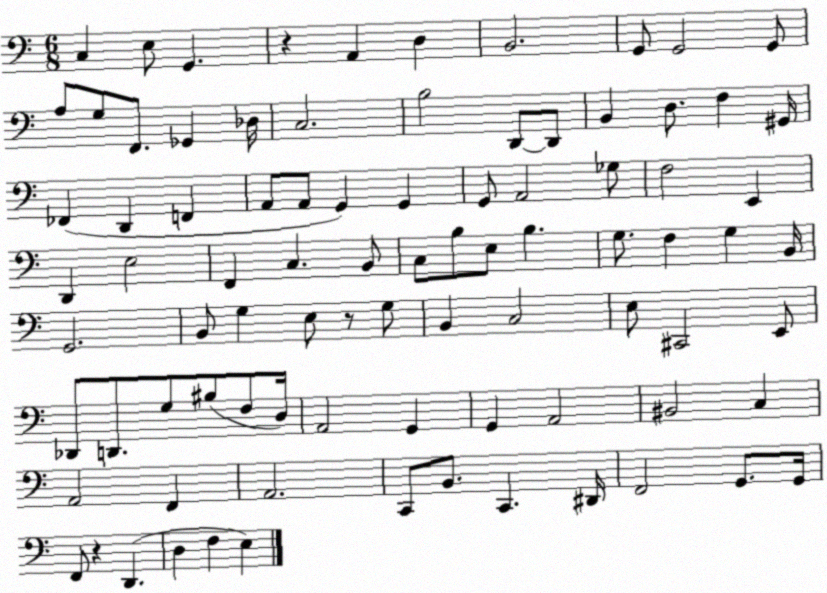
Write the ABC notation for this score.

X:1
T:
M:6/8
L:1/8
K:C clef=bass
C,2 E, G,,3 | z2 A,,2 D,2 | B,,6 | G,, G,,4 G,, |
A, G, F,,3/2 _G,,2 _D,/2 | C,6 | B,4 D,,- D,, | B,,2 D,3/2 F,2 ^G,,/2 |
(_F,,2 D,,2 =F,,2 | A,, A,, G,,2) G,,2 | G,, A,,4 _G, | F,4 E,,2 |
D,,2 E,4 | F,,2 C,3 B,, | C, B, E, B,3 | G,3/2 F,2 G,2 B,,/2 |
G,,6 | B,, G,2 E, z G, | B,,2 C,4 | E, ^C,,4 E,, |
_D,, =D,,3/2 G, (^B, F, =D,/2) | A,,4 G,,2 | G,,2 A,,4 | ^B,,4 C,2 |
A,,4 F,,2 | A,,6 | C,, B,,3/2 C,,3 ^D,,/2 | F,,4 G,,3/2 G,,/2 |
F,, z2 (D,,3 | D,2 F,2 E,2) |]